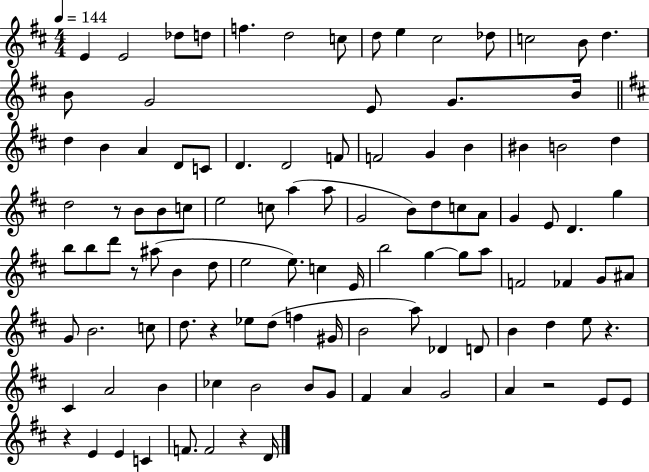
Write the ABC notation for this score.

X:1
T:
M:4/4
L:1/8
Q:1/4=144
K:D
E2 E4 _d =d | =f3 d4 =c | d e2 c4 _d | =c4 B d3 |
B G4 E G3/2 B/2 ||
K:D
d2 B2 A2 D =C | D3 D4 =F | =F4 G2 B2 | ^B2 =B4 d2 |
d4 z B B =c | e4 =c (a2 a | G4 B) d =c A | G2 E D3 g2 |
b b d' z (^a B2 d | e4 e3/2) =c2 E/2 | b4 g2- g a | =F4 _F2 G ^A |
G B6 =c | d3/2 z2 _e (d =f2 ^G/2 | B4 a) _D2 =D | B2 d2 e z3 |
C2 A4 B2 | _c2 B4 B G | F2 A2 G4 | A2 z4 E E |
z2 E2 E2 =C2 | =F3/2 =F4 z2 D/2 |]